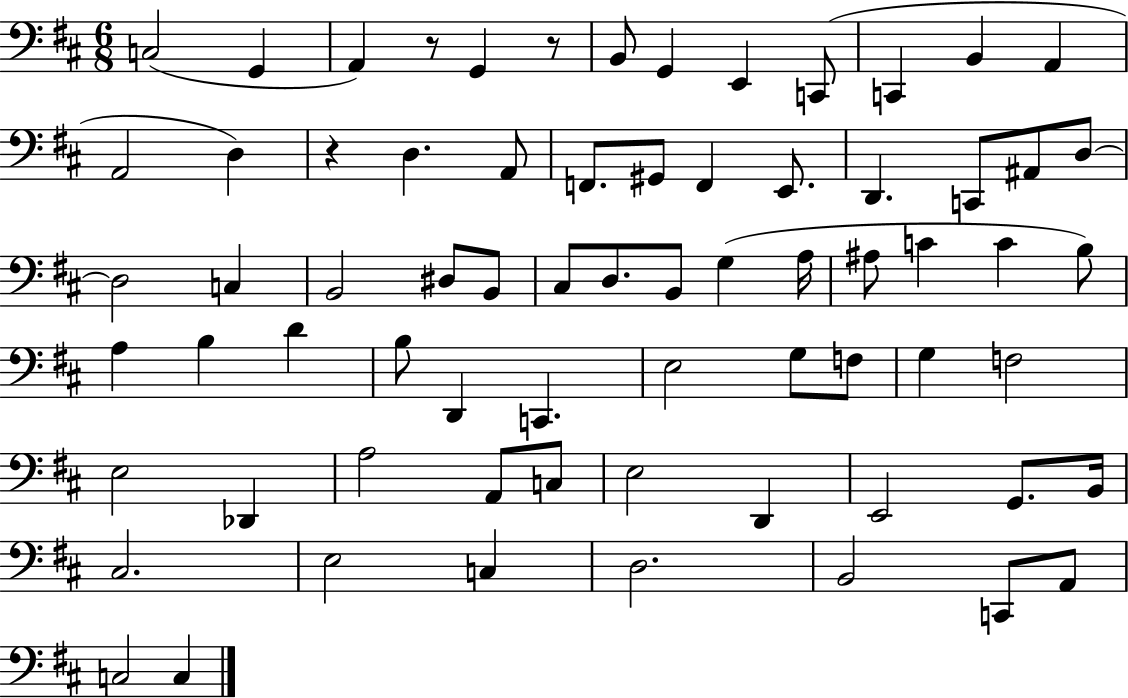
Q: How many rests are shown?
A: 3